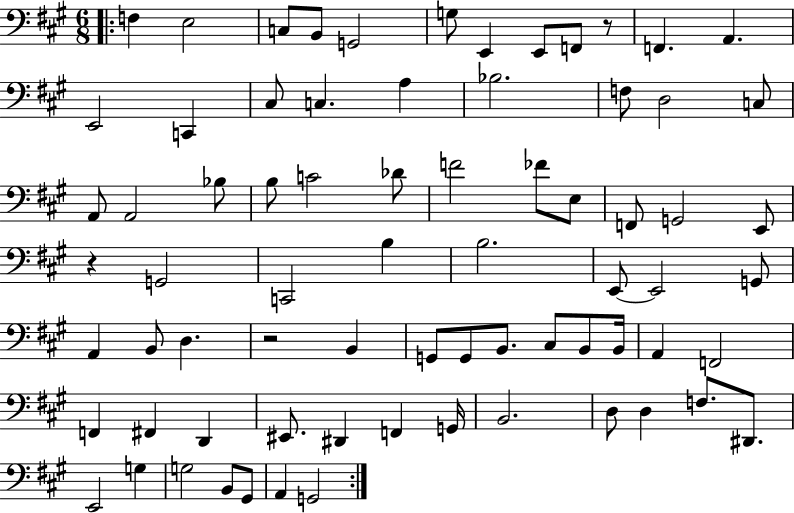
{
  \clef bass
  \numericTimeSignature
  \time 6/8
  \key a \major
  \repeat volta 2 { \bar ".|:" f4 e2 | c8 b,8 g,2 | g8 e,4 e,8 f,8 r8 | f,4. a,4. | \break e,2 c,4 | cis8 c4. a4 | bes2. | f8 d2 c8 | \break a,8 a,2 bes8 | b8 c'2 des'8 | f'2 fes'8 e8 | f,8 g,2 e,8 | \break r4 g,2 | c,2 b4 | b2. | e,8~ e,2 g,8 | \break a,4 b,8 d4. | r2 b,4 | g,8 g,8 b,8. cis8 b,8 b,16 | a,4 f,2 | \break f,4 fis,4 d,4 | eis,8. dis,4 f,4 g,16 | b,2. | d8 d4 f8. dis,8. | \break e,2 g4 | g2 b,8 gis,8 | a,4 g,2 | }
}